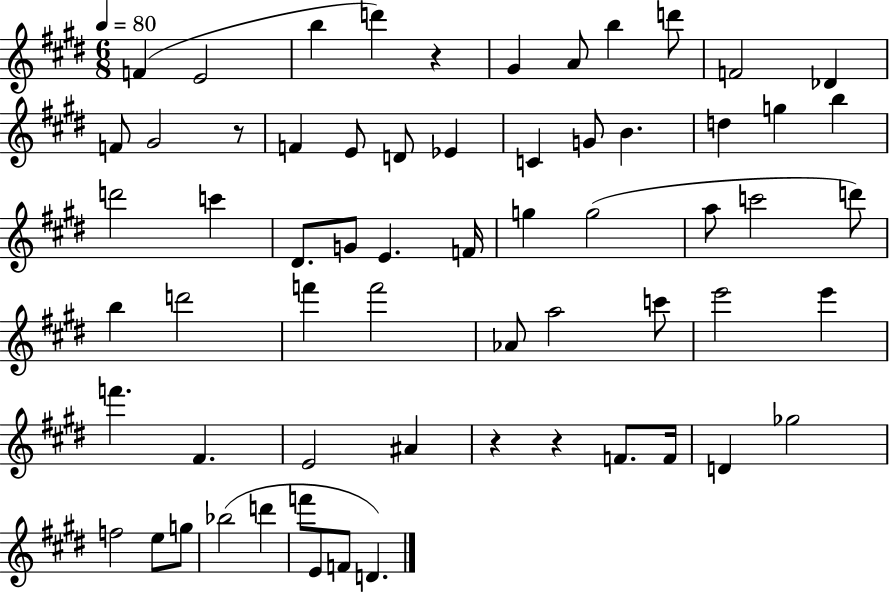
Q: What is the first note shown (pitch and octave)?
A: F4